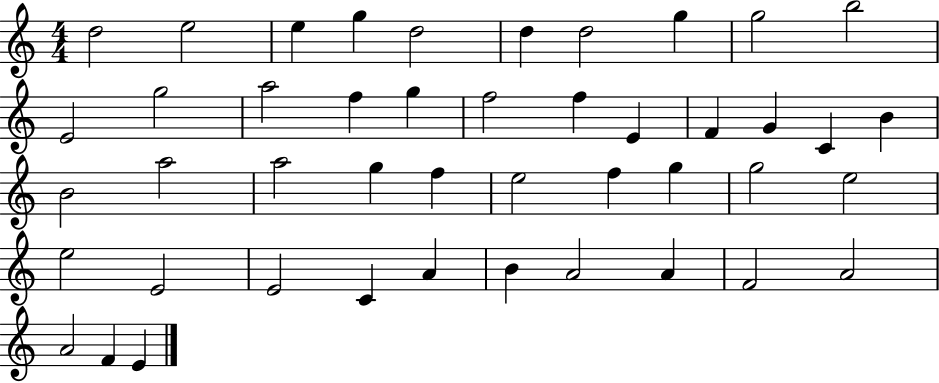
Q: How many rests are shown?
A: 0